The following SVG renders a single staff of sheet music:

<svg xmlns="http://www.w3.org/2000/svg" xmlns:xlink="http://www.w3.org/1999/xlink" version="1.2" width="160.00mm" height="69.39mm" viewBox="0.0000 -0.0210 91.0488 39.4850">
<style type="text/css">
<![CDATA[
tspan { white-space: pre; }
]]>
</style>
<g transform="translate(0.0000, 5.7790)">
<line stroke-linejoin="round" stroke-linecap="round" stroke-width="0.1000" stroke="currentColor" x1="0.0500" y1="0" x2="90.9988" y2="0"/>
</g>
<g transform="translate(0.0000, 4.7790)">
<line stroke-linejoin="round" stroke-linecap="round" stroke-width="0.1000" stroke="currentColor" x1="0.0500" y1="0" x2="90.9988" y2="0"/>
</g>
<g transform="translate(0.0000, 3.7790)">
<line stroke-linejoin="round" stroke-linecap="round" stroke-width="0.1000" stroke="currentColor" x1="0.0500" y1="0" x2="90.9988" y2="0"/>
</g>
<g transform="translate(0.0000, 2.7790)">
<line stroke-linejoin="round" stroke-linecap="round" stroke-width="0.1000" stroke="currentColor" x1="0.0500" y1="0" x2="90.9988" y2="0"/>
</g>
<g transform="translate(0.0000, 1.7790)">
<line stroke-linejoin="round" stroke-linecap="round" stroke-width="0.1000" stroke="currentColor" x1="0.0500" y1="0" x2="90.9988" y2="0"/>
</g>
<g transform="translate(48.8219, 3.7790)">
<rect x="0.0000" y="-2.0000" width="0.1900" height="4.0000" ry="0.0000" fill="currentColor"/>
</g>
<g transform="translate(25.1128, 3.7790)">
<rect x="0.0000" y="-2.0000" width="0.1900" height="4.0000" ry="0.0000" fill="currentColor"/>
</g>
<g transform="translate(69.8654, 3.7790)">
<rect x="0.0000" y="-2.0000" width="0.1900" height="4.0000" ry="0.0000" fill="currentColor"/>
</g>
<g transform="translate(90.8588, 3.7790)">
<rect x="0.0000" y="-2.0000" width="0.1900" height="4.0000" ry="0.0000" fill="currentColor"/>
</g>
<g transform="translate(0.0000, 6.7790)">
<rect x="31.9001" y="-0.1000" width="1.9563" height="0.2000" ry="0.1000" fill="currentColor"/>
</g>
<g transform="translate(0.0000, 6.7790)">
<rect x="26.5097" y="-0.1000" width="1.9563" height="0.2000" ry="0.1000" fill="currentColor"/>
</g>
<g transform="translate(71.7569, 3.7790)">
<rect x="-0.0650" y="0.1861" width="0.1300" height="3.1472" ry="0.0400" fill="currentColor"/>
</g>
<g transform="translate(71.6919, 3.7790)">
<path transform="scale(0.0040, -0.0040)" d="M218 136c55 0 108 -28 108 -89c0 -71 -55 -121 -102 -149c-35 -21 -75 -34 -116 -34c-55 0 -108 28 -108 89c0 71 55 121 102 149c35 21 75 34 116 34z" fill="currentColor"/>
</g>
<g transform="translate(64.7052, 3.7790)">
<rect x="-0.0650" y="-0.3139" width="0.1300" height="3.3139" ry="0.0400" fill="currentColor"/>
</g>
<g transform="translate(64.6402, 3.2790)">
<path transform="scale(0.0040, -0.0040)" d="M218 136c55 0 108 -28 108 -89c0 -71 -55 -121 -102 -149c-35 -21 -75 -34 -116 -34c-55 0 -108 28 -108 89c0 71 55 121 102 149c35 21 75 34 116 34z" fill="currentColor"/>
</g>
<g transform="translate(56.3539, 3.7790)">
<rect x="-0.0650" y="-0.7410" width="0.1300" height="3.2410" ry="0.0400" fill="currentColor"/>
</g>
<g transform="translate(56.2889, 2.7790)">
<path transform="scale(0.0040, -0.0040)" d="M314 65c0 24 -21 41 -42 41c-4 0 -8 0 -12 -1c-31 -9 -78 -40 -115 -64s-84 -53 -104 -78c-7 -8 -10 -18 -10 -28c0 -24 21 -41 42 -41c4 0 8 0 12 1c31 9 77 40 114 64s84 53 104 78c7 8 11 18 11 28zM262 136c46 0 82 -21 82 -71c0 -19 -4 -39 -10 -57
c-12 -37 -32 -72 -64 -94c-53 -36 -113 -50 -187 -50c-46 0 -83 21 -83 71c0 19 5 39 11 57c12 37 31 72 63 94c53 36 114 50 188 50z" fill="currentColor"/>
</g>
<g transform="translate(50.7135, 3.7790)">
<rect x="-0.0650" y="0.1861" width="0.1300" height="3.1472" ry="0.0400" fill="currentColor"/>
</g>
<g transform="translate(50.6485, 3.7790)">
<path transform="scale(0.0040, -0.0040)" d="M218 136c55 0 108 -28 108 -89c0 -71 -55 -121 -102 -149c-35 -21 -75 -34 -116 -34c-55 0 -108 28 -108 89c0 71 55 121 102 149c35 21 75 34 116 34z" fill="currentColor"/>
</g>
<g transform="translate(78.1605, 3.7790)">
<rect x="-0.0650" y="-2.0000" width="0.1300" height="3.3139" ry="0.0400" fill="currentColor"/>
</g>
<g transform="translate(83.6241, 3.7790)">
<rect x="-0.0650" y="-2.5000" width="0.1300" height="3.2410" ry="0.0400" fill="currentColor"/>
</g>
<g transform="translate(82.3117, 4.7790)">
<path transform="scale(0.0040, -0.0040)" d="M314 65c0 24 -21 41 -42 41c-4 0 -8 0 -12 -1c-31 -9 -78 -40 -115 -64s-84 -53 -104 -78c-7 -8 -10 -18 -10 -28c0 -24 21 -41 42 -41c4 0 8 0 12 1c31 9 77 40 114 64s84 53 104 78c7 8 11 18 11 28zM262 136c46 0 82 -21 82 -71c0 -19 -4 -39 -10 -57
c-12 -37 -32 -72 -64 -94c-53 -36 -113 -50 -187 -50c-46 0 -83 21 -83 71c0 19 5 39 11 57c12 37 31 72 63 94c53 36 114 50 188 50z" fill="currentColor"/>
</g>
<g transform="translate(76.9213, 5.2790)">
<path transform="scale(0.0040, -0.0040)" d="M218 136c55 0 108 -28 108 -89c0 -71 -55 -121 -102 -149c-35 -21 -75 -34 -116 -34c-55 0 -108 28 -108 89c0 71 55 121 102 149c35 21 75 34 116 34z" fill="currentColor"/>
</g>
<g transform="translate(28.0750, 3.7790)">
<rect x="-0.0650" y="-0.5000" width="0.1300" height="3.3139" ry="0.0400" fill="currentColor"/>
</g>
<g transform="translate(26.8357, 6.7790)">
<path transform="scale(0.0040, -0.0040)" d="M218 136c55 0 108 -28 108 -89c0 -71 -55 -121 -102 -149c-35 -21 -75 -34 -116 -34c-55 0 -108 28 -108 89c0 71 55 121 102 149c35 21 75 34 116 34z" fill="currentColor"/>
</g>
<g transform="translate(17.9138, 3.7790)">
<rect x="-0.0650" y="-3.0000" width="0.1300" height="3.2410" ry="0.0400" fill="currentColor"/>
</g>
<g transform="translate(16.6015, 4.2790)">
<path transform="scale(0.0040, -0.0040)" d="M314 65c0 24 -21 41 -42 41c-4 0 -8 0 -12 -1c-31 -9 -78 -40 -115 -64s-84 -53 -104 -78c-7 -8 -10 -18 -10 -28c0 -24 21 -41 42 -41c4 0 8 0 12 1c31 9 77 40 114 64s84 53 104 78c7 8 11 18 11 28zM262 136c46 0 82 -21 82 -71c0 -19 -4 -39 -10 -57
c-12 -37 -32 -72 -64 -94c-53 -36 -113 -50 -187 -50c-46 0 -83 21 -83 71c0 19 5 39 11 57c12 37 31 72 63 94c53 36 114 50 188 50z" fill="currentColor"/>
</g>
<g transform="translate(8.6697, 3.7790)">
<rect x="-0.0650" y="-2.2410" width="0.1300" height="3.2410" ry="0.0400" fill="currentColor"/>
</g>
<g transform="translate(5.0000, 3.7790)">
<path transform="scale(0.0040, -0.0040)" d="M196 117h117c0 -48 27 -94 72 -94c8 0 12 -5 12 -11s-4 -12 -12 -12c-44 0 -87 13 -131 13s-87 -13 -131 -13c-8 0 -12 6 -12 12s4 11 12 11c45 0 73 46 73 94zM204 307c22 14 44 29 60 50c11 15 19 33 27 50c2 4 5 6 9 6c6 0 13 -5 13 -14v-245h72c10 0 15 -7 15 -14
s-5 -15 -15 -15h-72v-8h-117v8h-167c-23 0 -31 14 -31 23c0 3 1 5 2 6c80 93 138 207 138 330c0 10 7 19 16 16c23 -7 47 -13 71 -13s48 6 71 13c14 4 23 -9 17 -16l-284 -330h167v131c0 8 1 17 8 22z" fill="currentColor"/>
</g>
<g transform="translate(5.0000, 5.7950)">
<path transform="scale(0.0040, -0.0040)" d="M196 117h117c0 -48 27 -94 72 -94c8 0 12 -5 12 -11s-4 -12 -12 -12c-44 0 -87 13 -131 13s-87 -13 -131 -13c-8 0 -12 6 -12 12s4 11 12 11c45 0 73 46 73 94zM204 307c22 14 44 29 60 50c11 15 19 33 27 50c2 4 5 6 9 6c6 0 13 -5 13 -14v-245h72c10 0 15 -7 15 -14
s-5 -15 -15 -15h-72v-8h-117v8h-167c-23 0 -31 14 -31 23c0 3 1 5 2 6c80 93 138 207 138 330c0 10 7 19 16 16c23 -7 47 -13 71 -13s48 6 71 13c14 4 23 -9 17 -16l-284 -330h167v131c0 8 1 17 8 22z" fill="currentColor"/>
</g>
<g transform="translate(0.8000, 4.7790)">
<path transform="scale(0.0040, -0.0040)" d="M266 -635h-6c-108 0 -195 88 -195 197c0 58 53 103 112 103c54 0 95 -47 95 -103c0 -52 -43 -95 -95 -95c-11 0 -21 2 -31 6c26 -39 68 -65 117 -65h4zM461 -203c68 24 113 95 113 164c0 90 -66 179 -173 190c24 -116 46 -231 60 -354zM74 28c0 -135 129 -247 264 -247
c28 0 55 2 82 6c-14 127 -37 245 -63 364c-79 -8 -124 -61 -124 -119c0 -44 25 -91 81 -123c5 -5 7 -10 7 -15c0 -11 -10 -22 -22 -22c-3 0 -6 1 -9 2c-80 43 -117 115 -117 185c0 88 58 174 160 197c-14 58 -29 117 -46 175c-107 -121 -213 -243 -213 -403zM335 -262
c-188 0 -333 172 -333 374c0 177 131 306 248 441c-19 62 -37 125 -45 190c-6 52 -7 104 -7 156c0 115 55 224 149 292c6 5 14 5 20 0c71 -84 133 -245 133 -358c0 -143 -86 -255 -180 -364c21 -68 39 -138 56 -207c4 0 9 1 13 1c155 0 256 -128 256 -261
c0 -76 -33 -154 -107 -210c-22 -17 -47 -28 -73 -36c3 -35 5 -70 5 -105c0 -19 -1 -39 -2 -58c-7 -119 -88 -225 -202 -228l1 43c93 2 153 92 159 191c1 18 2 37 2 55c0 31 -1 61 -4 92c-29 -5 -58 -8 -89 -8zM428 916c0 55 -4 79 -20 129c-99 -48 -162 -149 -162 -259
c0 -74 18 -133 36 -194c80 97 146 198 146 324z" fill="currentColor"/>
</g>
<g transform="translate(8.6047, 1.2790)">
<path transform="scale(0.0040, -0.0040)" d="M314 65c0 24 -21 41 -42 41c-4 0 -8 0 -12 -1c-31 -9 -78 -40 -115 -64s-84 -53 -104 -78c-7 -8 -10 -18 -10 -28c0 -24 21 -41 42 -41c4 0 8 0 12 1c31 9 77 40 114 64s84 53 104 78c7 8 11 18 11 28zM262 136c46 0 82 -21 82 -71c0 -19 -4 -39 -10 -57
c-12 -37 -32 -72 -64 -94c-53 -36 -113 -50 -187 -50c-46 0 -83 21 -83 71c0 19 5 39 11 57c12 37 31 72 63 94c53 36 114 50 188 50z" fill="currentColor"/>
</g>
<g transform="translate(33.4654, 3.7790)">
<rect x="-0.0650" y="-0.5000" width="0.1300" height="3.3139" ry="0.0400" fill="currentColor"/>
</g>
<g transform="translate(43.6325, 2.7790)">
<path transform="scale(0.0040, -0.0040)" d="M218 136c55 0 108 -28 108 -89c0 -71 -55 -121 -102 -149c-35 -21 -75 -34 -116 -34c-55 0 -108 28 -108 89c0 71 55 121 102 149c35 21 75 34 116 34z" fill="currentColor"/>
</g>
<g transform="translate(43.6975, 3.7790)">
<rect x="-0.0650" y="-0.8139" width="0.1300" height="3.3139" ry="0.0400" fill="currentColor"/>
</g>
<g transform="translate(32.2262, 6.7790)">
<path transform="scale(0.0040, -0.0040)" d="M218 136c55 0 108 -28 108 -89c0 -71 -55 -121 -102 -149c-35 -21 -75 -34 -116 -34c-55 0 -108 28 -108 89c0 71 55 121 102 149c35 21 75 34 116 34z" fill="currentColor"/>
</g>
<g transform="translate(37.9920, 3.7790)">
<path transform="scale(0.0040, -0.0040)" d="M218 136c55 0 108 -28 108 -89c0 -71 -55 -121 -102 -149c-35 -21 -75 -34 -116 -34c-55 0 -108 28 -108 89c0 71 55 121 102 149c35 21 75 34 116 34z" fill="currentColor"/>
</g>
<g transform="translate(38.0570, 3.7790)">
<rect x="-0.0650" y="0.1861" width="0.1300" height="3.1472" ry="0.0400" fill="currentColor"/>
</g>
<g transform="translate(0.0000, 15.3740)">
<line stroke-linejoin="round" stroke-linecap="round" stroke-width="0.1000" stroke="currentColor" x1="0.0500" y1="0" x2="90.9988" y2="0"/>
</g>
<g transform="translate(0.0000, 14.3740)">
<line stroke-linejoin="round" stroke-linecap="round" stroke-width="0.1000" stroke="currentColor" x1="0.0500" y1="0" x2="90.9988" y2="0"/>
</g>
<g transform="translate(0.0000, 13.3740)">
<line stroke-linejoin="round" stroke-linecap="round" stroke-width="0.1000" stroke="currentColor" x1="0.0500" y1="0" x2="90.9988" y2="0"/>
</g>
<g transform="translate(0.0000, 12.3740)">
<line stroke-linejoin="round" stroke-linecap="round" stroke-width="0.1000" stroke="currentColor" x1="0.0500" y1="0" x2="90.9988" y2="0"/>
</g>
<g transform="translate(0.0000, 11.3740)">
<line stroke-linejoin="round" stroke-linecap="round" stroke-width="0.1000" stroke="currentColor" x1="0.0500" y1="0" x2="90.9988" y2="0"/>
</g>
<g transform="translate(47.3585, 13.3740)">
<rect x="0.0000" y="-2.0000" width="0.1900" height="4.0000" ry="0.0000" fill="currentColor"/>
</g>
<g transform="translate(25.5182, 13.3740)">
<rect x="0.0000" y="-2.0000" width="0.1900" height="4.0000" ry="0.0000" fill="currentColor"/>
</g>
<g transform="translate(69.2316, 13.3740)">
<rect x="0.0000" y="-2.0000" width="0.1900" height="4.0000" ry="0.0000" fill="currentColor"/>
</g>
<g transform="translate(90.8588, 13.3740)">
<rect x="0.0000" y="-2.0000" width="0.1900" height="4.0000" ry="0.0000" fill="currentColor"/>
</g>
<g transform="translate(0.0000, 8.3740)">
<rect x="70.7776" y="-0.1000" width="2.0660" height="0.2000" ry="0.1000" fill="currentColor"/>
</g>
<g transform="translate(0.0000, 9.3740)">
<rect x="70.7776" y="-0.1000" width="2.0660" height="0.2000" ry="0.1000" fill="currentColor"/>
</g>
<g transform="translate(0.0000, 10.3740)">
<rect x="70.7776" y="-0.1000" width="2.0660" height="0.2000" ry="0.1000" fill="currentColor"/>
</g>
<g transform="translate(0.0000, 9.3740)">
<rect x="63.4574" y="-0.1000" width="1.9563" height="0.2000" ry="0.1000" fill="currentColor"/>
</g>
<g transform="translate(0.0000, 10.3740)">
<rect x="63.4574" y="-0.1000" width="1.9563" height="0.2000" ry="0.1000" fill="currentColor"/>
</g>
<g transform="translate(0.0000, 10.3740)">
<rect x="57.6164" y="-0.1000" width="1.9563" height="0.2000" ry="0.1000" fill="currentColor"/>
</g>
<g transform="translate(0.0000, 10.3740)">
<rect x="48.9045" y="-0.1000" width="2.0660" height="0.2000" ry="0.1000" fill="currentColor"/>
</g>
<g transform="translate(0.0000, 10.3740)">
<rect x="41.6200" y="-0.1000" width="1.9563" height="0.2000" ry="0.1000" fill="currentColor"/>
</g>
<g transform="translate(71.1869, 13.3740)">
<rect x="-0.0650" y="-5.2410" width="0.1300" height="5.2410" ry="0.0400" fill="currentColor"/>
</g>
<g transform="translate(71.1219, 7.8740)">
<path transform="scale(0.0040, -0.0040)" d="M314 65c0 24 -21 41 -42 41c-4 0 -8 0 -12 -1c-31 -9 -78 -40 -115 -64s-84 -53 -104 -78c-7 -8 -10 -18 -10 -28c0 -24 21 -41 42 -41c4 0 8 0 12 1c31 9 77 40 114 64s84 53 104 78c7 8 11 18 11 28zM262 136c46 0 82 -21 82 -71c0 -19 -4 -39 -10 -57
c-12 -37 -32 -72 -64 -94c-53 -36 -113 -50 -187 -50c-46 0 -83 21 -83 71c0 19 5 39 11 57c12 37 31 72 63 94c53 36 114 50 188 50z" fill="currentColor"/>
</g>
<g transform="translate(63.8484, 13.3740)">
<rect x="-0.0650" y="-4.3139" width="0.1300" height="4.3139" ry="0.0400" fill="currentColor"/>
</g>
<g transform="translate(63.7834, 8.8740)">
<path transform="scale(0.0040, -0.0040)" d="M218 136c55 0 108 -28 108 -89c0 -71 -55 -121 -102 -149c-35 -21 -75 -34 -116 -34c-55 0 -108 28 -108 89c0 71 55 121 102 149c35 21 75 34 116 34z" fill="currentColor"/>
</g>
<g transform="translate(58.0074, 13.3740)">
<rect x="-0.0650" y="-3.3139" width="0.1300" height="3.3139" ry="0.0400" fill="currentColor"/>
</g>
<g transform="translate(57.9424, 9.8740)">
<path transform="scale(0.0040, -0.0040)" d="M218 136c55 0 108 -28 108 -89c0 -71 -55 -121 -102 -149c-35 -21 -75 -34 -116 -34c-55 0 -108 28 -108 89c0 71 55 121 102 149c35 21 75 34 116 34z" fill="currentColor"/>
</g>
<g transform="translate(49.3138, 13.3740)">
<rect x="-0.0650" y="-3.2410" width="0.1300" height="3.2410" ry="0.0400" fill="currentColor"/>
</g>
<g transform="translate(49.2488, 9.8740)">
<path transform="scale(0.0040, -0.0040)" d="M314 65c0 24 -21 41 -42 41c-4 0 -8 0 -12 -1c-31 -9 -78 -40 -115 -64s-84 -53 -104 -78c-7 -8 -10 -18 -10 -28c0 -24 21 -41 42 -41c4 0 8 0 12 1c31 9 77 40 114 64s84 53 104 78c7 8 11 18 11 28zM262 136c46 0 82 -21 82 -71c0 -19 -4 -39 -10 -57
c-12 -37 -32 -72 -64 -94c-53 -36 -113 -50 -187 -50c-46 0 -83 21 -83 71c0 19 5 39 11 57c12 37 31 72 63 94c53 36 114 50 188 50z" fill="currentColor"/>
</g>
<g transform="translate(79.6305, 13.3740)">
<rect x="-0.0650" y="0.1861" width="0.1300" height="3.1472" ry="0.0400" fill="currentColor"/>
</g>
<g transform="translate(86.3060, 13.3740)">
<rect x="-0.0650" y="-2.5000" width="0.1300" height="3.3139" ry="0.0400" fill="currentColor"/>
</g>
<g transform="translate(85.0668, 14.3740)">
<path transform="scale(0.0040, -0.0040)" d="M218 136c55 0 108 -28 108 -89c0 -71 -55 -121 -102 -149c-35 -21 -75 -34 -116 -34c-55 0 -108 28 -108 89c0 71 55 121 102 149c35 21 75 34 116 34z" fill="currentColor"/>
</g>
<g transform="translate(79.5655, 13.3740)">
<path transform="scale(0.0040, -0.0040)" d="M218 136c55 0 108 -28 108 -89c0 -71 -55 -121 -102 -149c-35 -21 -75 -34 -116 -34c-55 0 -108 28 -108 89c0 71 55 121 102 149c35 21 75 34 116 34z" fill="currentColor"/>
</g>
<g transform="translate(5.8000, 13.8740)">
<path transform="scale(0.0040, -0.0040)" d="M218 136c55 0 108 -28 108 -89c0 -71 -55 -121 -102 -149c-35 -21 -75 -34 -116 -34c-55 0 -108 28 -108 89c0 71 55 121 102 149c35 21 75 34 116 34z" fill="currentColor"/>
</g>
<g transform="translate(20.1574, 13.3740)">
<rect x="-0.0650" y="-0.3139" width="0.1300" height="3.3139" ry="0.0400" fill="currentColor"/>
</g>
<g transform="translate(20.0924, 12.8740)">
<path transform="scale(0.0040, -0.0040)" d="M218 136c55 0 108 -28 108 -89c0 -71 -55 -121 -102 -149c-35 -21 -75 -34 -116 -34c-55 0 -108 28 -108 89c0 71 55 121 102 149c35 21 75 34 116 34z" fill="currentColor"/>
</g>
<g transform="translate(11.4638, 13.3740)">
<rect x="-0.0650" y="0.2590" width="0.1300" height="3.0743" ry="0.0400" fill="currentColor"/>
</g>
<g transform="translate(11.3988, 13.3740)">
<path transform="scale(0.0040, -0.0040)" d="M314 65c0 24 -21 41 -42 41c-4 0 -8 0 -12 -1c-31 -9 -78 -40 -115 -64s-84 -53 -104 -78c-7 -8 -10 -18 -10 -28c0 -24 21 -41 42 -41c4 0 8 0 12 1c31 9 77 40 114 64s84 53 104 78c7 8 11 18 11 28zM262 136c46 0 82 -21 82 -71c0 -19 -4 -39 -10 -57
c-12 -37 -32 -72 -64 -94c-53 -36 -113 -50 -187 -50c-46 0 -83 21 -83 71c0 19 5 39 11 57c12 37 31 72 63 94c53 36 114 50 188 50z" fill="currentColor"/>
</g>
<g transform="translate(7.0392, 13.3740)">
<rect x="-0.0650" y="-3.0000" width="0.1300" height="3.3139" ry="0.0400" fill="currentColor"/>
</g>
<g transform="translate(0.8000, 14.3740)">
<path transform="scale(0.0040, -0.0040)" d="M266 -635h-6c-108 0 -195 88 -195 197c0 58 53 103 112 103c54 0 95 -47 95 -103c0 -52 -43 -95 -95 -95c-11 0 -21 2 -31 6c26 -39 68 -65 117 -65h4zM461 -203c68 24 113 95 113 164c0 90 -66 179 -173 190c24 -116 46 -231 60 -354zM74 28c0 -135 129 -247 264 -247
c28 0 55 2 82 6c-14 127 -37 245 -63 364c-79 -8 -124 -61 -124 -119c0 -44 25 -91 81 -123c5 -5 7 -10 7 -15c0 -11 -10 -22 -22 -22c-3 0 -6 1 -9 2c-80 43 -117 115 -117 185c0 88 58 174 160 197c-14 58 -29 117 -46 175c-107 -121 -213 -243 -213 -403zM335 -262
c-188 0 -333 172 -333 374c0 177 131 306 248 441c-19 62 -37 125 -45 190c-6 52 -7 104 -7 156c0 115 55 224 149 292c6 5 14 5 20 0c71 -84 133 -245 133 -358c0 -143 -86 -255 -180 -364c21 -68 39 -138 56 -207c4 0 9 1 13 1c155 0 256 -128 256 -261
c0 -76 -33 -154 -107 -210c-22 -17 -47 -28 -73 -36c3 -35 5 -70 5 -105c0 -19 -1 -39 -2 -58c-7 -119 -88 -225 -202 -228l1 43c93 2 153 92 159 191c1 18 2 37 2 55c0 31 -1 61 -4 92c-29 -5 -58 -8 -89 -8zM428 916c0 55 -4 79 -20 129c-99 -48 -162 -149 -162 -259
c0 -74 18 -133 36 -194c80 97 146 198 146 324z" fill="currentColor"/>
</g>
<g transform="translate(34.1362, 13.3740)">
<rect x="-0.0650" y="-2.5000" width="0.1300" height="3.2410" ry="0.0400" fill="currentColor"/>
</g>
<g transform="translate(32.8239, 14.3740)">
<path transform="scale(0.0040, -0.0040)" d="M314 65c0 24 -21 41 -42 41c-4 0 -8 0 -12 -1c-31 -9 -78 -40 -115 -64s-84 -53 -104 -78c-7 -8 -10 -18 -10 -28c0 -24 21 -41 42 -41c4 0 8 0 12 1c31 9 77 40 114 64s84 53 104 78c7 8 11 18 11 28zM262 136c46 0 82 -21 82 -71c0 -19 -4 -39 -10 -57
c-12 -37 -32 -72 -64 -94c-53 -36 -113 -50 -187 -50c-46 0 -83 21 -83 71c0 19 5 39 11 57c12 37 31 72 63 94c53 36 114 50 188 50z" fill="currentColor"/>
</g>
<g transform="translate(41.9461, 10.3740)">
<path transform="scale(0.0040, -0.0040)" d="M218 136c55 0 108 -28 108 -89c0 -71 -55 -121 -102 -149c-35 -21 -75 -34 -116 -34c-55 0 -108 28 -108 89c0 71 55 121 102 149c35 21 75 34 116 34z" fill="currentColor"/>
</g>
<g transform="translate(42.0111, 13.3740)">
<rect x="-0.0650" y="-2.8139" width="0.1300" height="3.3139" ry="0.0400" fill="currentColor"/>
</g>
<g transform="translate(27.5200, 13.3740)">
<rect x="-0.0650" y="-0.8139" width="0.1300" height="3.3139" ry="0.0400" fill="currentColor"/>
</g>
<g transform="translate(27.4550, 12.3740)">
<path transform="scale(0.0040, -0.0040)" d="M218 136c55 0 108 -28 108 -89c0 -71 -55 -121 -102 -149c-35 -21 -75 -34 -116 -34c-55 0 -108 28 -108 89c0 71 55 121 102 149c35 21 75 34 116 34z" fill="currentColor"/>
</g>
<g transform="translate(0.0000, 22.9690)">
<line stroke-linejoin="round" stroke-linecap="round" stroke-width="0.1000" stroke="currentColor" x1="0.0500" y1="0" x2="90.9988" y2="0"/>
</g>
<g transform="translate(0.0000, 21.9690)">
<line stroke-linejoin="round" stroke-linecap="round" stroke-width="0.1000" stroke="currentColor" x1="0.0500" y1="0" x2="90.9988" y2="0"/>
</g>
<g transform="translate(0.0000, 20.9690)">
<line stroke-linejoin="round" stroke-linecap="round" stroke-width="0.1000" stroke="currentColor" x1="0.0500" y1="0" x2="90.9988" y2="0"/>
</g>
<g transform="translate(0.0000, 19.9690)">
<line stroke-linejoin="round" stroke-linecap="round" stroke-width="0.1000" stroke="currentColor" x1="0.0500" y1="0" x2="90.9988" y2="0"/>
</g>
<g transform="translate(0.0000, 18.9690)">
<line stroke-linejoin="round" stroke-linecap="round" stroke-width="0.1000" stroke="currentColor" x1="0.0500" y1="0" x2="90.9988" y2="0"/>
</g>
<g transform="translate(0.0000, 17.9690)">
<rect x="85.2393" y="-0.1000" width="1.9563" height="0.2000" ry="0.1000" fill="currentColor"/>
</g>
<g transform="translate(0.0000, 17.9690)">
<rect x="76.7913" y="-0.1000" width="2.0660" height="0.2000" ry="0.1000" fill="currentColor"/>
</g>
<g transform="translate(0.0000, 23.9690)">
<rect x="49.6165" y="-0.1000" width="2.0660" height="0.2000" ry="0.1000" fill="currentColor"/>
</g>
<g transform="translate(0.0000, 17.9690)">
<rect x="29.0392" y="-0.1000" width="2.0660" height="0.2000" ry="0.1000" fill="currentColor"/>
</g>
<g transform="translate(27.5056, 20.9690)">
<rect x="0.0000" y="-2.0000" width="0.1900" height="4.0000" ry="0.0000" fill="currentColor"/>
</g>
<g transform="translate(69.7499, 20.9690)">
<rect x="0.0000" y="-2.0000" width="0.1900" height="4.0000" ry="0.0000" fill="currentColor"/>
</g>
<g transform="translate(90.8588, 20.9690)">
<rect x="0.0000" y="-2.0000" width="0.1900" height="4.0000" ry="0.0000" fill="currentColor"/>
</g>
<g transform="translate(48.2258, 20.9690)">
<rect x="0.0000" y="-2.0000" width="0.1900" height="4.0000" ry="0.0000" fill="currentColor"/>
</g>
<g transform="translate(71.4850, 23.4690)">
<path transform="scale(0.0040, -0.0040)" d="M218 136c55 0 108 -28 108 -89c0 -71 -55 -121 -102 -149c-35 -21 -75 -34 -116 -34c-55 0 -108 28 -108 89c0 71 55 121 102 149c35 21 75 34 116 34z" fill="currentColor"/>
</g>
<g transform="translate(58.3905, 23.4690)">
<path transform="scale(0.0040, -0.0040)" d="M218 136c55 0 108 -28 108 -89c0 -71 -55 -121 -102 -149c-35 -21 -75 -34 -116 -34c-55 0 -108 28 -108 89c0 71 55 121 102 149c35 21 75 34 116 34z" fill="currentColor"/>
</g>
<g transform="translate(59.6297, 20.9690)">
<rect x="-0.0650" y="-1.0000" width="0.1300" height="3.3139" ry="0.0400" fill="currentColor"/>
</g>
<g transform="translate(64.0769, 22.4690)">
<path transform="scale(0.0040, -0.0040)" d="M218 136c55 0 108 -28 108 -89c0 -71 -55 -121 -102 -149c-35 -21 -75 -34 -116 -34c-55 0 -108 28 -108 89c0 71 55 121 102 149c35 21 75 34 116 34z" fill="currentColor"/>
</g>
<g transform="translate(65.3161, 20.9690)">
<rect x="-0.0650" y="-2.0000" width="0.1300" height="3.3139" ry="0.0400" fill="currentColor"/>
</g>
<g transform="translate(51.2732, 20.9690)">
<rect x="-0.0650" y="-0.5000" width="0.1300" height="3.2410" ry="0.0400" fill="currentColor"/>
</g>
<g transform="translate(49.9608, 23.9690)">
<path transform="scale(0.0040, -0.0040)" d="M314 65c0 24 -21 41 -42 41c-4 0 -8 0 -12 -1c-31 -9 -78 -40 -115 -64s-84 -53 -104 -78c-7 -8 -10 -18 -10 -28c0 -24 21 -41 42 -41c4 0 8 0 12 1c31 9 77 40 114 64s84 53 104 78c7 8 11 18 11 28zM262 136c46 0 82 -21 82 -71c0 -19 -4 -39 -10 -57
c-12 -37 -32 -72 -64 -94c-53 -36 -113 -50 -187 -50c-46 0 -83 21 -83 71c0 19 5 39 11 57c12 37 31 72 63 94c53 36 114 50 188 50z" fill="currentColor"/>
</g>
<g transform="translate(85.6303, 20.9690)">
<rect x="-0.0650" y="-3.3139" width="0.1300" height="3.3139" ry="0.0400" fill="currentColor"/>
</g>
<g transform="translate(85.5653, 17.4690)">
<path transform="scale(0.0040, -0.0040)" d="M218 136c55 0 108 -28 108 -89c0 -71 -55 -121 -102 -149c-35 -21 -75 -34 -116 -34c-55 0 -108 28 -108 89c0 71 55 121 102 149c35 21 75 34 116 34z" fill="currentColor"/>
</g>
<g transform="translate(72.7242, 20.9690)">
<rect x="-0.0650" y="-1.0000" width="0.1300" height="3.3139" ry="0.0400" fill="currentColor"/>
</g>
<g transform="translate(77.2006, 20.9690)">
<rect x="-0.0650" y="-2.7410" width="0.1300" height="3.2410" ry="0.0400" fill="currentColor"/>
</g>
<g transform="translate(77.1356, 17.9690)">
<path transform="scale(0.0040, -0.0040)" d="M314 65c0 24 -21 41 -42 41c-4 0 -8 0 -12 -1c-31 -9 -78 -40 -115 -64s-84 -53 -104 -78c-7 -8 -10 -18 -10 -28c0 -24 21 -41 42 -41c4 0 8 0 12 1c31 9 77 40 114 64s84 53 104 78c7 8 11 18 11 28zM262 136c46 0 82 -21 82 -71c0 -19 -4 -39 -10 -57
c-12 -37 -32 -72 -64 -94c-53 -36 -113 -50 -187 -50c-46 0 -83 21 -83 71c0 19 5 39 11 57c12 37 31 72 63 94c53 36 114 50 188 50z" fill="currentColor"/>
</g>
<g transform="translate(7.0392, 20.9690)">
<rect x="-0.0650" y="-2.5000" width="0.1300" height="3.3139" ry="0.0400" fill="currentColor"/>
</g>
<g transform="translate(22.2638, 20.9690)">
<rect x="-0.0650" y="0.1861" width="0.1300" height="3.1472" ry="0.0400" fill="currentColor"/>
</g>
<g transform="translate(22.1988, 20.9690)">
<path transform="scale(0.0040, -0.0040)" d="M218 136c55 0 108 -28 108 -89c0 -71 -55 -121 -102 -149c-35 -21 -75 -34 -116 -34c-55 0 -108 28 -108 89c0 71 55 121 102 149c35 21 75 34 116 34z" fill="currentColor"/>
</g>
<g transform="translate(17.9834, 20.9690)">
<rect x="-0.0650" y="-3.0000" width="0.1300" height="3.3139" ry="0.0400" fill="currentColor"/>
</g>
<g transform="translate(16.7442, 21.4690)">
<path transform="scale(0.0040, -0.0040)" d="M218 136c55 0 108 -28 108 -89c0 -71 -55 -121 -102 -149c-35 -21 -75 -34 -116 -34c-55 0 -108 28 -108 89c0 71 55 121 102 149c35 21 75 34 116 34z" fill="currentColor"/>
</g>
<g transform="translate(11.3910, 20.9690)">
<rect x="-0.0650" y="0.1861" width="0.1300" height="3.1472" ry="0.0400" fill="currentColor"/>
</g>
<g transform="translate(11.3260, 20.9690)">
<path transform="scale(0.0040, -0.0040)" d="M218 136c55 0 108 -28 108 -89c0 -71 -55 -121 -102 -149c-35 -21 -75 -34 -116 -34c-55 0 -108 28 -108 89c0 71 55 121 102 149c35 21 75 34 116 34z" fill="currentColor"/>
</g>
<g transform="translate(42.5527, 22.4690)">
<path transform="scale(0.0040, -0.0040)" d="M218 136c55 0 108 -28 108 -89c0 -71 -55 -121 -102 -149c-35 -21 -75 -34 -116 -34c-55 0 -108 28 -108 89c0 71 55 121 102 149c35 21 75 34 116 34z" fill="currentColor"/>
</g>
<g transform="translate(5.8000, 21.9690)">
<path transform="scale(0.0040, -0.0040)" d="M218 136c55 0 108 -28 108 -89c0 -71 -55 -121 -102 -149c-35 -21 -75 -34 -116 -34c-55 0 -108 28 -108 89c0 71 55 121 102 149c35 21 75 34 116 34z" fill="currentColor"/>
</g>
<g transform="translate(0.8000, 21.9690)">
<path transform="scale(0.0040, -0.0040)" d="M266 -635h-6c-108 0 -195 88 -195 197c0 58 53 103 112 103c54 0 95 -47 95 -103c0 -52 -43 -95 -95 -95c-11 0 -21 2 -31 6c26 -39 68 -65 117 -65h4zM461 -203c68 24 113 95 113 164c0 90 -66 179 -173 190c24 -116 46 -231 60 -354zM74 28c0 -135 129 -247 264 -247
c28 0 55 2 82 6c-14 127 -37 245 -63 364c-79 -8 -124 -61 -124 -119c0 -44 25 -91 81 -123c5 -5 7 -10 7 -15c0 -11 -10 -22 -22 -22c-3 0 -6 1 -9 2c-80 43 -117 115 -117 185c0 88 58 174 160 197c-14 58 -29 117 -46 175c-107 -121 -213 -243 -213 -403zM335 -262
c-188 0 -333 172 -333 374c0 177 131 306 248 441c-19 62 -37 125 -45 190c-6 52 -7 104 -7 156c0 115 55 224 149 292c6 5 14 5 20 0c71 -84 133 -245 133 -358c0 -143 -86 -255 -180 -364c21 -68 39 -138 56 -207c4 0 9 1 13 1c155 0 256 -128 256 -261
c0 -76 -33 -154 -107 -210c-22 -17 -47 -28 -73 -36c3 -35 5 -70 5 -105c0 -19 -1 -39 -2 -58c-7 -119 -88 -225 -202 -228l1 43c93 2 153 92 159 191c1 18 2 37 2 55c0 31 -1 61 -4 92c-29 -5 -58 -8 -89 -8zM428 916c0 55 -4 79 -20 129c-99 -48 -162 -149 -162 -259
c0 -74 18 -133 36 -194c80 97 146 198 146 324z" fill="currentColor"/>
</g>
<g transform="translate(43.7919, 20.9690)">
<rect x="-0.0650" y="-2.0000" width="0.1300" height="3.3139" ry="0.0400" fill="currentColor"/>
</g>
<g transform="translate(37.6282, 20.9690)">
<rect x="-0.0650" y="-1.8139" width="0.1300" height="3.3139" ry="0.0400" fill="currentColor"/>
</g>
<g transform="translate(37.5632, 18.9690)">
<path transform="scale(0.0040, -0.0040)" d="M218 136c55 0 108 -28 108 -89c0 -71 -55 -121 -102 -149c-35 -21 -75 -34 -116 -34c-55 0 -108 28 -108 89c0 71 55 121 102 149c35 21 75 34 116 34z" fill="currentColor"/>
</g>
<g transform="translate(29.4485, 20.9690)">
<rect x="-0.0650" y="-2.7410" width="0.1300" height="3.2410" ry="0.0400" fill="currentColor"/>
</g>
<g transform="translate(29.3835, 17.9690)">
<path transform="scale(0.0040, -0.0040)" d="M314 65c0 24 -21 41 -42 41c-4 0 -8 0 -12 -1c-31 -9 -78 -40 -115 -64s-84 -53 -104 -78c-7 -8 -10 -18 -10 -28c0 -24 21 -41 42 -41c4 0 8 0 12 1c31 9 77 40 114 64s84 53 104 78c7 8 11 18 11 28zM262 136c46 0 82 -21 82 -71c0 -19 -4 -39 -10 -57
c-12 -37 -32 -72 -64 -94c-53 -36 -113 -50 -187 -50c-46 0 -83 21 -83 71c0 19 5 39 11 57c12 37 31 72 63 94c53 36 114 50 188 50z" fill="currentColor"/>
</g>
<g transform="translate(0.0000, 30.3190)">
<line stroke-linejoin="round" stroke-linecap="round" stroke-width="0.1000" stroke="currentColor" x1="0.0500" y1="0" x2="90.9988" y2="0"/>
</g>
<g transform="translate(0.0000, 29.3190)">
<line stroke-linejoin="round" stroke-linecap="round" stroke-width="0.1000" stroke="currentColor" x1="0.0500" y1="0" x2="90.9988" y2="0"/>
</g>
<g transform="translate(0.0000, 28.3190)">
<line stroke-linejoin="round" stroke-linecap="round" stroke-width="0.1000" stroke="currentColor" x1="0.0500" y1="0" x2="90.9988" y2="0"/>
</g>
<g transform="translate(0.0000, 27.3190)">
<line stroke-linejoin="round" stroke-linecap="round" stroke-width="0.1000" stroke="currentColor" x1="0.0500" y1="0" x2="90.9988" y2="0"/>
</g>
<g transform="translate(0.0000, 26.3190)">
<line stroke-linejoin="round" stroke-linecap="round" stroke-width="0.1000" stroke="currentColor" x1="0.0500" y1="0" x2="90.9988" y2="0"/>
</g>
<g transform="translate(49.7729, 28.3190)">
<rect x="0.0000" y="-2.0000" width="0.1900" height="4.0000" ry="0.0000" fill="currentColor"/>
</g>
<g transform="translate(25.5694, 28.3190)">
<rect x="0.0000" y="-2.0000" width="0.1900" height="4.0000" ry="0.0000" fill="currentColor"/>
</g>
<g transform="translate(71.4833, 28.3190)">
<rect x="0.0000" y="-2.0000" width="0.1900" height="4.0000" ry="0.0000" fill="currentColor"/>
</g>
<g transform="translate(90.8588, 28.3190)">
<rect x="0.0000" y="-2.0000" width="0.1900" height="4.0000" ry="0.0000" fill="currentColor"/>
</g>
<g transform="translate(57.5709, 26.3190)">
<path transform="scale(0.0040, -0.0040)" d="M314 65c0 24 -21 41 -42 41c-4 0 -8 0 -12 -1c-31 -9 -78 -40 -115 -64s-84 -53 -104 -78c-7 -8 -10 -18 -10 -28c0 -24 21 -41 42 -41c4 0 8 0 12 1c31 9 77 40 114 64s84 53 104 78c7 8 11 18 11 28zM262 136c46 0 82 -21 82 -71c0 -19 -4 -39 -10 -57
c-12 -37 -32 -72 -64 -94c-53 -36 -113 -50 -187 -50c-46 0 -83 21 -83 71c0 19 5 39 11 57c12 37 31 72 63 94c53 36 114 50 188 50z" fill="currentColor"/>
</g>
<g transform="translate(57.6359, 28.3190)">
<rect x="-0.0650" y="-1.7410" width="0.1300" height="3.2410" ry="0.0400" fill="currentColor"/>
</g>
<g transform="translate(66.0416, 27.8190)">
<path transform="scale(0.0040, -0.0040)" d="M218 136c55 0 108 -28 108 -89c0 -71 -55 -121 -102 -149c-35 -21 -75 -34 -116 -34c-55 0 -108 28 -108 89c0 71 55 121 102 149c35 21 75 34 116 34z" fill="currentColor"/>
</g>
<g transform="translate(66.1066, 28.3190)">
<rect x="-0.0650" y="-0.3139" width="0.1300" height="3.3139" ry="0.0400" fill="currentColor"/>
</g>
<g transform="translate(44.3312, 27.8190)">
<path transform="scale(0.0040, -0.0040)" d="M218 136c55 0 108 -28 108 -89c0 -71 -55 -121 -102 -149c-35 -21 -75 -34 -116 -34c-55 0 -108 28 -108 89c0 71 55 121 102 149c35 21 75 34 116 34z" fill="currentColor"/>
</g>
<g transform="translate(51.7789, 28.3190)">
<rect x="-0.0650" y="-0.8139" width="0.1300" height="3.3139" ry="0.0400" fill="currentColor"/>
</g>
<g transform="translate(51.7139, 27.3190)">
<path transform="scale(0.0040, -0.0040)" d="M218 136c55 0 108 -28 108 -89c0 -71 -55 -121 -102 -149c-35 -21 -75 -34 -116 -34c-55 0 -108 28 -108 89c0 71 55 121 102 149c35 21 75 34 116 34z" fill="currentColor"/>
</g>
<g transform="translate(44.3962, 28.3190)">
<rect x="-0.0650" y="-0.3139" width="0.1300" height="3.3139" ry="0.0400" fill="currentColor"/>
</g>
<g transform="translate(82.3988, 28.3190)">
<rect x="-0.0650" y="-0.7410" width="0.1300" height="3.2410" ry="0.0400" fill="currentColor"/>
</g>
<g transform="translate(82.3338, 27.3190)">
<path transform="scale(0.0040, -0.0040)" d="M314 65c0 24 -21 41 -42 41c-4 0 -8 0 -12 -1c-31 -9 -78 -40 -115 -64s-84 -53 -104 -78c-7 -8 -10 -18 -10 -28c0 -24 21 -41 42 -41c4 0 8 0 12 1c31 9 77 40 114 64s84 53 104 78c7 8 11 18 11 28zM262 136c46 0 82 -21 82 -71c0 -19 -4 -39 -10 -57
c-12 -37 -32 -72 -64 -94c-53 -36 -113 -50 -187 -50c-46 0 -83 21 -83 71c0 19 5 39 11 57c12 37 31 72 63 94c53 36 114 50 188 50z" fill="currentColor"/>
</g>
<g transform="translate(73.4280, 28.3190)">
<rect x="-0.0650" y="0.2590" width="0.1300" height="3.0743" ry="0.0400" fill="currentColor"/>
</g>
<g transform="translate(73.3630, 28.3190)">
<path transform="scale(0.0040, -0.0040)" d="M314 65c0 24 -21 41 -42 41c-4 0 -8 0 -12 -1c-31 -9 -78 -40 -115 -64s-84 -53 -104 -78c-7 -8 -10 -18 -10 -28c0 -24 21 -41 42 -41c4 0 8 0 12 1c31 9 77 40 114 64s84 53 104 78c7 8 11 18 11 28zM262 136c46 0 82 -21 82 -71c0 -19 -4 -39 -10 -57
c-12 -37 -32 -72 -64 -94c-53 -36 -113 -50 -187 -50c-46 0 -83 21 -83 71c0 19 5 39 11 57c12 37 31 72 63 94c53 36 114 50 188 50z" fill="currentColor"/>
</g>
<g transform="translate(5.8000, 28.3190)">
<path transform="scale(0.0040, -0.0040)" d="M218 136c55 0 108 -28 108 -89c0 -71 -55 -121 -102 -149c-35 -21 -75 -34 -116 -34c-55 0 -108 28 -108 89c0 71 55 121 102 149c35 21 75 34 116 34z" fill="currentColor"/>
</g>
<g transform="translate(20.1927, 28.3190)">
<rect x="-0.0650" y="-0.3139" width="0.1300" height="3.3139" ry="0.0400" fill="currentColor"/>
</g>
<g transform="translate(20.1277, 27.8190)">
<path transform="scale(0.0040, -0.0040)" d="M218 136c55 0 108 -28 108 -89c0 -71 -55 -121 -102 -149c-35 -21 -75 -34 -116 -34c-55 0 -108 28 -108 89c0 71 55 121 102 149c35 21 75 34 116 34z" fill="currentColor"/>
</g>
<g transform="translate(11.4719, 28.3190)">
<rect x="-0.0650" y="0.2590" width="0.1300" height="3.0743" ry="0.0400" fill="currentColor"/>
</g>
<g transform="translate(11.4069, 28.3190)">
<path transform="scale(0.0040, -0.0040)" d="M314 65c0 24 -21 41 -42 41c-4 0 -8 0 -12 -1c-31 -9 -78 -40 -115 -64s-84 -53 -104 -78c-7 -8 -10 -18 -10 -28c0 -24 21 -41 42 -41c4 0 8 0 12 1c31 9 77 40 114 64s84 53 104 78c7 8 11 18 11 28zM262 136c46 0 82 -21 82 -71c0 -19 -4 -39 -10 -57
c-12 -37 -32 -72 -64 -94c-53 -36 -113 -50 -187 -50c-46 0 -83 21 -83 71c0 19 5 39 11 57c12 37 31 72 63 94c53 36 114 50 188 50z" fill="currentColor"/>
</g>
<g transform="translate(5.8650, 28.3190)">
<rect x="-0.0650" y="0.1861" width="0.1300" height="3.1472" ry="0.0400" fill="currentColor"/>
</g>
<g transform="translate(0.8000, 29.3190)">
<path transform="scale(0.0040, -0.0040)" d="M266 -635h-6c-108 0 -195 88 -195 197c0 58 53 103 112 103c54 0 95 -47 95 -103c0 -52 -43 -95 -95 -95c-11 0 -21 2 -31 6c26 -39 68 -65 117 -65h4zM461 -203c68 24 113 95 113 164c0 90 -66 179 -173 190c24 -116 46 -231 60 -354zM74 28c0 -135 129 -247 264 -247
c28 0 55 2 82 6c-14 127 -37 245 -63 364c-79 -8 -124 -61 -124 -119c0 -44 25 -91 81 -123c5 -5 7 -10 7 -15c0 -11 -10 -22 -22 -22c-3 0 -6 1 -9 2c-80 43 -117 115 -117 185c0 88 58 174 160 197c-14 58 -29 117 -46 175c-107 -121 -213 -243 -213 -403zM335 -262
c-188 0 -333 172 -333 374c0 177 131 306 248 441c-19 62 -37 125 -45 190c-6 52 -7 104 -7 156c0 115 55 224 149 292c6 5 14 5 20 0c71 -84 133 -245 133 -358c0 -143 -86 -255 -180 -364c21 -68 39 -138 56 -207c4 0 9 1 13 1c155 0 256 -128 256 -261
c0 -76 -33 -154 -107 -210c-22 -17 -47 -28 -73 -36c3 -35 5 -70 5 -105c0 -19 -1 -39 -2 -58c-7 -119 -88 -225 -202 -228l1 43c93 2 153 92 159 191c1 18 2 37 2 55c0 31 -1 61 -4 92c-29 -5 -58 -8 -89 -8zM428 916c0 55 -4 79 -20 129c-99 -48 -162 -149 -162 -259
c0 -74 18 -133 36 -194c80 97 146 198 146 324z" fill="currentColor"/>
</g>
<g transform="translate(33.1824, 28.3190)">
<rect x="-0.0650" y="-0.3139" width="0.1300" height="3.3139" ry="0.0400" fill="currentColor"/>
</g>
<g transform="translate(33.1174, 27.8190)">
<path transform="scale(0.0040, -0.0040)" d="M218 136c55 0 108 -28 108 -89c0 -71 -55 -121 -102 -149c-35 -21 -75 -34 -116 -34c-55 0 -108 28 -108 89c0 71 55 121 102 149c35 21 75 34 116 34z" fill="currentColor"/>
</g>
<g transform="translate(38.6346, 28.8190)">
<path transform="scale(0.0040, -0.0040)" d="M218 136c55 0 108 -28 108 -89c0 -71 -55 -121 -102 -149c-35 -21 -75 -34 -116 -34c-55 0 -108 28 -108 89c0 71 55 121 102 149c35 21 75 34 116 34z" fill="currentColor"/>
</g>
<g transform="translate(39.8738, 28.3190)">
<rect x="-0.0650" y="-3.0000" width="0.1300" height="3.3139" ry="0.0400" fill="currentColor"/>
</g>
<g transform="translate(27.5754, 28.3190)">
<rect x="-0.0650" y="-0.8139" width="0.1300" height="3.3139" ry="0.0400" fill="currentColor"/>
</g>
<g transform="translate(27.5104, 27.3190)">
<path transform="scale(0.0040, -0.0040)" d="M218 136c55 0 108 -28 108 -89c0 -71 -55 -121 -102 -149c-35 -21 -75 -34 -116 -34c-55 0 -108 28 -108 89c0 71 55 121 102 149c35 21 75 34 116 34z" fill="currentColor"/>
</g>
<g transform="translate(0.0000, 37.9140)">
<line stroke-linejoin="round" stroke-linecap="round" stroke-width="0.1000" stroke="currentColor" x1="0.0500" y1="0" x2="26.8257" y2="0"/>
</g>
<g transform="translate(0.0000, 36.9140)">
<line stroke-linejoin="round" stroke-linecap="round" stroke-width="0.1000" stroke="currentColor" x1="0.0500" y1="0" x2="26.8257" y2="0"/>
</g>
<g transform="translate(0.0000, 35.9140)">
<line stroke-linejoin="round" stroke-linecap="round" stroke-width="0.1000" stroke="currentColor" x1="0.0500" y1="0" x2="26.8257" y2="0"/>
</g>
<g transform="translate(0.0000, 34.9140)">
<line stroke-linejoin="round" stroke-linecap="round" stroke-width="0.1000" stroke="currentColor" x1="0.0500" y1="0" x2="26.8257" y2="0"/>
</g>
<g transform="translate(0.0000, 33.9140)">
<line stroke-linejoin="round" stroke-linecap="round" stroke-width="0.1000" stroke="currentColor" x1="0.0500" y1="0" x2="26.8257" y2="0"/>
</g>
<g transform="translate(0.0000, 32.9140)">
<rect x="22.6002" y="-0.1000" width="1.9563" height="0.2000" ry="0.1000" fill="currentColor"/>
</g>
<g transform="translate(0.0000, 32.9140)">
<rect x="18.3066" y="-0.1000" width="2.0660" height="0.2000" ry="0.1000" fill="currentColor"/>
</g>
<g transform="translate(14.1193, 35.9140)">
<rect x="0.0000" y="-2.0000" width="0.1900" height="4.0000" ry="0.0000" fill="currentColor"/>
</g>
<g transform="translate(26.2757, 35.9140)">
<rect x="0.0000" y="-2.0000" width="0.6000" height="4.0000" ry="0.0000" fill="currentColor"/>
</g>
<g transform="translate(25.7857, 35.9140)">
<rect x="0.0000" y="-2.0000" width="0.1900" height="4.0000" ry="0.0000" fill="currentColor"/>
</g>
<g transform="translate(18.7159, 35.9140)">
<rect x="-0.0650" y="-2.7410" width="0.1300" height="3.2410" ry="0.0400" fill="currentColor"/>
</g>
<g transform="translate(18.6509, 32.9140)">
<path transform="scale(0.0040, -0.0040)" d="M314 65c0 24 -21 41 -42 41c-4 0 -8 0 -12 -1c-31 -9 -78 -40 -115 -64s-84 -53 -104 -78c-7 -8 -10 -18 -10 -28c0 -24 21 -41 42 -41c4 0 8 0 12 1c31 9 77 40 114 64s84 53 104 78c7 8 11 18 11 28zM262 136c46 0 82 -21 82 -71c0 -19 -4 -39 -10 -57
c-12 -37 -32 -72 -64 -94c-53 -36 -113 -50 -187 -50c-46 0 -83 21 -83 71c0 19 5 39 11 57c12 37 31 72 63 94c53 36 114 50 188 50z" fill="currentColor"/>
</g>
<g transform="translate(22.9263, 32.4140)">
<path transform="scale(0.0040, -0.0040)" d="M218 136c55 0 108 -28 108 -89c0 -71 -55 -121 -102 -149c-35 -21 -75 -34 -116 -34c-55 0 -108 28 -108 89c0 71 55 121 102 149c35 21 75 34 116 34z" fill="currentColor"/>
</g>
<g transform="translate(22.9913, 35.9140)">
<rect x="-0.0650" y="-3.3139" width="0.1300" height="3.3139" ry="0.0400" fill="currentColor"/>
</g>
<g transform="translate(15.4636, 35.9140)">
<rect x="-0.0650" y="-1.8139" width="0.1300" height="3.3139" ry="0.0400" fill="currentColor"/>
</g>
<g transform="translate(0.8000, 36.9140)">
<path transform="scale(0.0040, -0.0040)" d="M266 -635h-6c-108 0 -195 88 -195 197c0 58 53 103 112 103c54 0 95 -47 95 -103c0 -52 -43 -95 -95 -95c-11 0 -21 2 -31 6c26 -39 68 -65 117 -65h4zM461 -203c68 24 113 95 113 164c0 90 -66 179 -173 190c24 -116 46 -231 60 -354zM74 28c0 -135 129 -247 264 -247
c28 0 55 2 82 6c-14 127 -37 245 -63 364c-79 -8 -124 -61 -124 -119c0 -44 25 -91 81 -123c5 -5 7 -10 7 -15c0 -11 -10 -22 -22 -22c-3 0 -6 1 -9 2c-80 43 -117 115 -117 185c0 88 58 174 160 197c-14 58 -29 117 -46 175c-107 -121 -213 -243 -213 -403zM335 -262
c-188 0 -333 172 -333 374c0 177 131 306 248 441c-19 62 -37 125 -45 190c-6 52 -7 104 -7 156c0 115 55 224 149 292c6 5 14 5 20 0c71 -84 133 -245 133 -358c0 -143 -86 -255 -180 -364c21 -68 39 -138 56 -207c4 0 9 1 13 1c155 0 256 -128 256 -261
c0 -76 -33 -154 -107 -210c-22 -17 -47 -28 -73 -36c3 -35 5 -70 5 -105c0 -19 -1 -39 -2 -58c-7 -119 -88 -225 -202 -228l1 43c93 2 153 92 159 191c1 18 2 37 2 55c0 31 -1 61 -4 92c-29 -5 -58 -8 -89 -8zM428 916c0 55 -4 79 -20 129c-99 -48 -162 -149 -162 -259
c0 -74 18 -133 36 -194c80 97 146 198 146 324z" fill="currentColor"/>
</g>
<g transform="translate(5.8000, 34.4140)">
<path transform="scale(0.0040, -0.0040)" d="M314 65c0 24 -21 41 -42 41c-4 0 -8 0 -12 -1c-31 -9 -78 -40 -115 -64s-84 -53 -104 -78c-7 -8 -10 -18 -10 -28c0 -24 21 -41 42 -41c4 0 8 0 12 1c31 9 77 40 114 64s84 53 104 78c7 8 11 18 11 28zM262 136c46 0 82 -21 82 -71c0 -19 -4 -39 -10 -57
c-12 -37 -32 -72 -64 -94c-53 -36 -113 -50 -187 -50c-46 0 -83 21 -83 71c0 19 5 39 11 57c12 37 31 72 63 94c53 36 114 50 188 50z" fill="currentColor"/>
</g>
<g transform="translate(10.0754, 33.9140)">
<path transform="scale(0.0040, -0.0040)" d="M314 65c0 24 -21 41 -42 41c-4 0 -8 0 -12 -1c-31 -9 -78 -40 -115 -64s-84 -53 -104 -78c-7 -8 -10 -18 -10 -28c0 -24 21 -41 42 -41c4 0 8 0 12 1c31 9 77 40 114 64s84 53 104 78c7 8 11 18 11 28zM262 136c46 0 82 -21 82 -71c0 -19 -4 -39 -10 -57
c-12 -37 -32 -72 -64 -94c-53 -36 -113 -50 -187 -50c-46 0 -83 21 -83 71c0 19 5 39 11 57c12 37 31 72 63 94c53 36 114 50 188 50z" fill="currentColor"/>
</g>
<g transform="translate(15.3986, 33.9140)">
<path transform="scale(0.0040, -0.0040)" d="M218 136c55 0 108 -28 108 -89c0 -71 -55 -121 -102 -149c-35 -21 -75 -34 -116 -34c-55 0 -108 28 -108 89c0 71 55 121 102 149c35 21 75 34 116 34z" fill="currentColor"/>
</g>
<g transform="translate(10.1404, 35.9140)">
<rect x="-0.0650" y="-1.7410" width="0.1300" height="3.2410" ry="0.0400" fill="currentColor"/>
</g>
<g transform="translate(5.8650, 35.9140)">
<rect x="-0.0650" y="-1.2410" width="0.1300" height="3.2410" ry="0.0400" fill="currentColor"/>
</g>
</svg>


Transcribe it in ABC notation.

X:1
T:
M:4/4
L:1/8
K:C
g4 A4 | C2 C2 B2 d2 | B2 d4 c2 | B2 F2 G4 |
A2 B4 c2 | d2 G4 a2 | b4 b2 d'2 | f'4 B2 G2 |
G2 B2 A2 B2 | a4 f2 F2 | C4 D2 F2 | D2 a4 b2 |
B2 B4 c2 | d2 c2 A2 c2 | d2 f4 c2 | B4 d4 |
e4 f4 | f2 a4 b2 |]